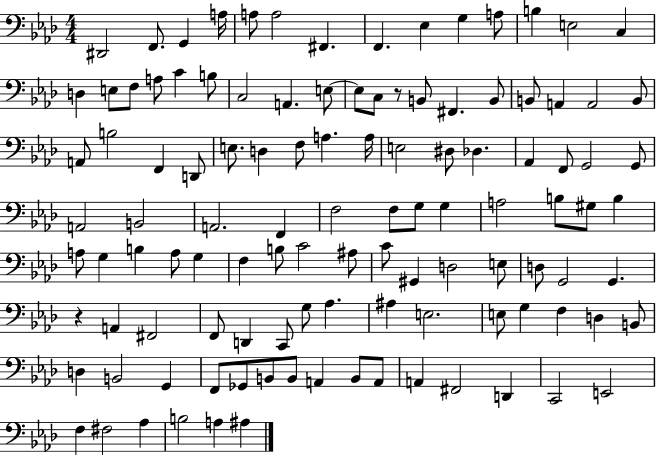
{
  \clef bass
  \numericTimeSignature
  \time 4/4
  \key aes \major
  dis,2 f,8. g,4 a16 | a8 a2 fis,4. | f,4. ees4 g4 a8 | b4 e2 c4 | \break d4 e8 f8 a8 c'4 b8 | c2 a,4. e8~ | e8 c8 r8 b,8 fis,4. b,8 | b,8 a,4 a,2 b,8 | \break a,8 b2 f,4 d,8 | e8. d4 f8 a4. a16 | e2 dis8 des4. | aes,4 f,8 g,2 g,8 | \break a,2 b,2 | a,2. f,4 | f2 f8 g8 g4 | a2 b8 gis8 b4 | \break a8 g4 b4 a8 g4 | f4 b8 c'2 ais8 | c'8 gis,4 d2 e8 | d8 g,2 g,4. | \break r4 a,4 fis,2 | f,8 d,4 c,8 g8 aes4. | ais4 e2. | e8 g4 f4 d4 b,8 | \break d4 b,2 g,4 | f,8 ges,8 b,8 b,8 a,4 b,8 a,8 | a,4 fis,2 d,4 | c,2 e,2 | \break f4 fis2 aes4 | b2 a4 ais4 | \bar "|."
}